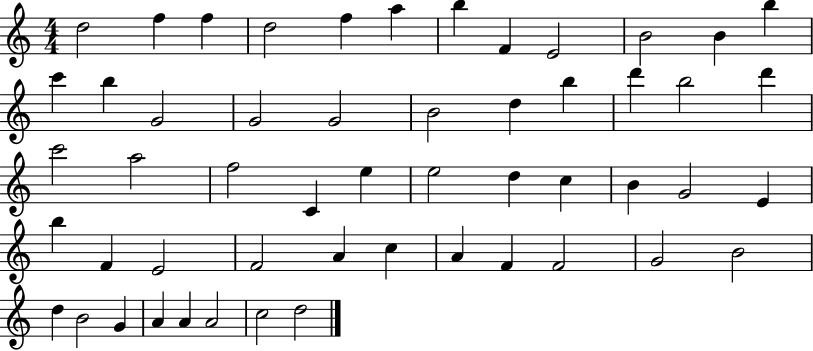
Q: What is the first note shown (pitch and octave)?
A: D5